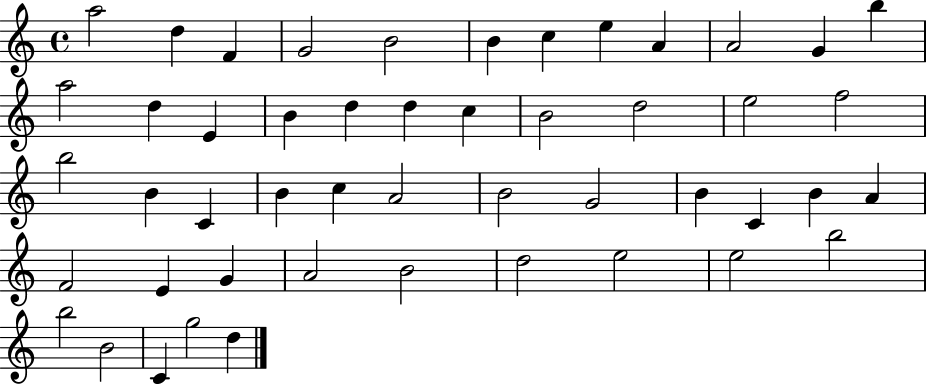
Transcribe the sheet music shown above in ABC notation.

X:1
T:
M:C
L:1/8
K:C
a4 d2 F2 | G4 B4 | B2 c2 e2 A2 | A4 G2 b2 |
a4 d2 E2 | B2 d2 d2 c2 | B4 d4 | e4 f4 |
b4 B2 C2 | B2 c2 A4 | B4 G4 | B2 C2 B2 A2 |
F4 E2 G2 | A4 B4 | d4 e4 | e4 b4 |
b4 B4 | C2 g4 d2 |]